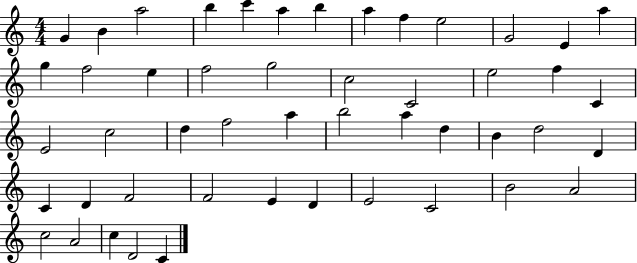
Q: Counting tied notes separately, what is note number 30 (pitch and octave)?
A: A5